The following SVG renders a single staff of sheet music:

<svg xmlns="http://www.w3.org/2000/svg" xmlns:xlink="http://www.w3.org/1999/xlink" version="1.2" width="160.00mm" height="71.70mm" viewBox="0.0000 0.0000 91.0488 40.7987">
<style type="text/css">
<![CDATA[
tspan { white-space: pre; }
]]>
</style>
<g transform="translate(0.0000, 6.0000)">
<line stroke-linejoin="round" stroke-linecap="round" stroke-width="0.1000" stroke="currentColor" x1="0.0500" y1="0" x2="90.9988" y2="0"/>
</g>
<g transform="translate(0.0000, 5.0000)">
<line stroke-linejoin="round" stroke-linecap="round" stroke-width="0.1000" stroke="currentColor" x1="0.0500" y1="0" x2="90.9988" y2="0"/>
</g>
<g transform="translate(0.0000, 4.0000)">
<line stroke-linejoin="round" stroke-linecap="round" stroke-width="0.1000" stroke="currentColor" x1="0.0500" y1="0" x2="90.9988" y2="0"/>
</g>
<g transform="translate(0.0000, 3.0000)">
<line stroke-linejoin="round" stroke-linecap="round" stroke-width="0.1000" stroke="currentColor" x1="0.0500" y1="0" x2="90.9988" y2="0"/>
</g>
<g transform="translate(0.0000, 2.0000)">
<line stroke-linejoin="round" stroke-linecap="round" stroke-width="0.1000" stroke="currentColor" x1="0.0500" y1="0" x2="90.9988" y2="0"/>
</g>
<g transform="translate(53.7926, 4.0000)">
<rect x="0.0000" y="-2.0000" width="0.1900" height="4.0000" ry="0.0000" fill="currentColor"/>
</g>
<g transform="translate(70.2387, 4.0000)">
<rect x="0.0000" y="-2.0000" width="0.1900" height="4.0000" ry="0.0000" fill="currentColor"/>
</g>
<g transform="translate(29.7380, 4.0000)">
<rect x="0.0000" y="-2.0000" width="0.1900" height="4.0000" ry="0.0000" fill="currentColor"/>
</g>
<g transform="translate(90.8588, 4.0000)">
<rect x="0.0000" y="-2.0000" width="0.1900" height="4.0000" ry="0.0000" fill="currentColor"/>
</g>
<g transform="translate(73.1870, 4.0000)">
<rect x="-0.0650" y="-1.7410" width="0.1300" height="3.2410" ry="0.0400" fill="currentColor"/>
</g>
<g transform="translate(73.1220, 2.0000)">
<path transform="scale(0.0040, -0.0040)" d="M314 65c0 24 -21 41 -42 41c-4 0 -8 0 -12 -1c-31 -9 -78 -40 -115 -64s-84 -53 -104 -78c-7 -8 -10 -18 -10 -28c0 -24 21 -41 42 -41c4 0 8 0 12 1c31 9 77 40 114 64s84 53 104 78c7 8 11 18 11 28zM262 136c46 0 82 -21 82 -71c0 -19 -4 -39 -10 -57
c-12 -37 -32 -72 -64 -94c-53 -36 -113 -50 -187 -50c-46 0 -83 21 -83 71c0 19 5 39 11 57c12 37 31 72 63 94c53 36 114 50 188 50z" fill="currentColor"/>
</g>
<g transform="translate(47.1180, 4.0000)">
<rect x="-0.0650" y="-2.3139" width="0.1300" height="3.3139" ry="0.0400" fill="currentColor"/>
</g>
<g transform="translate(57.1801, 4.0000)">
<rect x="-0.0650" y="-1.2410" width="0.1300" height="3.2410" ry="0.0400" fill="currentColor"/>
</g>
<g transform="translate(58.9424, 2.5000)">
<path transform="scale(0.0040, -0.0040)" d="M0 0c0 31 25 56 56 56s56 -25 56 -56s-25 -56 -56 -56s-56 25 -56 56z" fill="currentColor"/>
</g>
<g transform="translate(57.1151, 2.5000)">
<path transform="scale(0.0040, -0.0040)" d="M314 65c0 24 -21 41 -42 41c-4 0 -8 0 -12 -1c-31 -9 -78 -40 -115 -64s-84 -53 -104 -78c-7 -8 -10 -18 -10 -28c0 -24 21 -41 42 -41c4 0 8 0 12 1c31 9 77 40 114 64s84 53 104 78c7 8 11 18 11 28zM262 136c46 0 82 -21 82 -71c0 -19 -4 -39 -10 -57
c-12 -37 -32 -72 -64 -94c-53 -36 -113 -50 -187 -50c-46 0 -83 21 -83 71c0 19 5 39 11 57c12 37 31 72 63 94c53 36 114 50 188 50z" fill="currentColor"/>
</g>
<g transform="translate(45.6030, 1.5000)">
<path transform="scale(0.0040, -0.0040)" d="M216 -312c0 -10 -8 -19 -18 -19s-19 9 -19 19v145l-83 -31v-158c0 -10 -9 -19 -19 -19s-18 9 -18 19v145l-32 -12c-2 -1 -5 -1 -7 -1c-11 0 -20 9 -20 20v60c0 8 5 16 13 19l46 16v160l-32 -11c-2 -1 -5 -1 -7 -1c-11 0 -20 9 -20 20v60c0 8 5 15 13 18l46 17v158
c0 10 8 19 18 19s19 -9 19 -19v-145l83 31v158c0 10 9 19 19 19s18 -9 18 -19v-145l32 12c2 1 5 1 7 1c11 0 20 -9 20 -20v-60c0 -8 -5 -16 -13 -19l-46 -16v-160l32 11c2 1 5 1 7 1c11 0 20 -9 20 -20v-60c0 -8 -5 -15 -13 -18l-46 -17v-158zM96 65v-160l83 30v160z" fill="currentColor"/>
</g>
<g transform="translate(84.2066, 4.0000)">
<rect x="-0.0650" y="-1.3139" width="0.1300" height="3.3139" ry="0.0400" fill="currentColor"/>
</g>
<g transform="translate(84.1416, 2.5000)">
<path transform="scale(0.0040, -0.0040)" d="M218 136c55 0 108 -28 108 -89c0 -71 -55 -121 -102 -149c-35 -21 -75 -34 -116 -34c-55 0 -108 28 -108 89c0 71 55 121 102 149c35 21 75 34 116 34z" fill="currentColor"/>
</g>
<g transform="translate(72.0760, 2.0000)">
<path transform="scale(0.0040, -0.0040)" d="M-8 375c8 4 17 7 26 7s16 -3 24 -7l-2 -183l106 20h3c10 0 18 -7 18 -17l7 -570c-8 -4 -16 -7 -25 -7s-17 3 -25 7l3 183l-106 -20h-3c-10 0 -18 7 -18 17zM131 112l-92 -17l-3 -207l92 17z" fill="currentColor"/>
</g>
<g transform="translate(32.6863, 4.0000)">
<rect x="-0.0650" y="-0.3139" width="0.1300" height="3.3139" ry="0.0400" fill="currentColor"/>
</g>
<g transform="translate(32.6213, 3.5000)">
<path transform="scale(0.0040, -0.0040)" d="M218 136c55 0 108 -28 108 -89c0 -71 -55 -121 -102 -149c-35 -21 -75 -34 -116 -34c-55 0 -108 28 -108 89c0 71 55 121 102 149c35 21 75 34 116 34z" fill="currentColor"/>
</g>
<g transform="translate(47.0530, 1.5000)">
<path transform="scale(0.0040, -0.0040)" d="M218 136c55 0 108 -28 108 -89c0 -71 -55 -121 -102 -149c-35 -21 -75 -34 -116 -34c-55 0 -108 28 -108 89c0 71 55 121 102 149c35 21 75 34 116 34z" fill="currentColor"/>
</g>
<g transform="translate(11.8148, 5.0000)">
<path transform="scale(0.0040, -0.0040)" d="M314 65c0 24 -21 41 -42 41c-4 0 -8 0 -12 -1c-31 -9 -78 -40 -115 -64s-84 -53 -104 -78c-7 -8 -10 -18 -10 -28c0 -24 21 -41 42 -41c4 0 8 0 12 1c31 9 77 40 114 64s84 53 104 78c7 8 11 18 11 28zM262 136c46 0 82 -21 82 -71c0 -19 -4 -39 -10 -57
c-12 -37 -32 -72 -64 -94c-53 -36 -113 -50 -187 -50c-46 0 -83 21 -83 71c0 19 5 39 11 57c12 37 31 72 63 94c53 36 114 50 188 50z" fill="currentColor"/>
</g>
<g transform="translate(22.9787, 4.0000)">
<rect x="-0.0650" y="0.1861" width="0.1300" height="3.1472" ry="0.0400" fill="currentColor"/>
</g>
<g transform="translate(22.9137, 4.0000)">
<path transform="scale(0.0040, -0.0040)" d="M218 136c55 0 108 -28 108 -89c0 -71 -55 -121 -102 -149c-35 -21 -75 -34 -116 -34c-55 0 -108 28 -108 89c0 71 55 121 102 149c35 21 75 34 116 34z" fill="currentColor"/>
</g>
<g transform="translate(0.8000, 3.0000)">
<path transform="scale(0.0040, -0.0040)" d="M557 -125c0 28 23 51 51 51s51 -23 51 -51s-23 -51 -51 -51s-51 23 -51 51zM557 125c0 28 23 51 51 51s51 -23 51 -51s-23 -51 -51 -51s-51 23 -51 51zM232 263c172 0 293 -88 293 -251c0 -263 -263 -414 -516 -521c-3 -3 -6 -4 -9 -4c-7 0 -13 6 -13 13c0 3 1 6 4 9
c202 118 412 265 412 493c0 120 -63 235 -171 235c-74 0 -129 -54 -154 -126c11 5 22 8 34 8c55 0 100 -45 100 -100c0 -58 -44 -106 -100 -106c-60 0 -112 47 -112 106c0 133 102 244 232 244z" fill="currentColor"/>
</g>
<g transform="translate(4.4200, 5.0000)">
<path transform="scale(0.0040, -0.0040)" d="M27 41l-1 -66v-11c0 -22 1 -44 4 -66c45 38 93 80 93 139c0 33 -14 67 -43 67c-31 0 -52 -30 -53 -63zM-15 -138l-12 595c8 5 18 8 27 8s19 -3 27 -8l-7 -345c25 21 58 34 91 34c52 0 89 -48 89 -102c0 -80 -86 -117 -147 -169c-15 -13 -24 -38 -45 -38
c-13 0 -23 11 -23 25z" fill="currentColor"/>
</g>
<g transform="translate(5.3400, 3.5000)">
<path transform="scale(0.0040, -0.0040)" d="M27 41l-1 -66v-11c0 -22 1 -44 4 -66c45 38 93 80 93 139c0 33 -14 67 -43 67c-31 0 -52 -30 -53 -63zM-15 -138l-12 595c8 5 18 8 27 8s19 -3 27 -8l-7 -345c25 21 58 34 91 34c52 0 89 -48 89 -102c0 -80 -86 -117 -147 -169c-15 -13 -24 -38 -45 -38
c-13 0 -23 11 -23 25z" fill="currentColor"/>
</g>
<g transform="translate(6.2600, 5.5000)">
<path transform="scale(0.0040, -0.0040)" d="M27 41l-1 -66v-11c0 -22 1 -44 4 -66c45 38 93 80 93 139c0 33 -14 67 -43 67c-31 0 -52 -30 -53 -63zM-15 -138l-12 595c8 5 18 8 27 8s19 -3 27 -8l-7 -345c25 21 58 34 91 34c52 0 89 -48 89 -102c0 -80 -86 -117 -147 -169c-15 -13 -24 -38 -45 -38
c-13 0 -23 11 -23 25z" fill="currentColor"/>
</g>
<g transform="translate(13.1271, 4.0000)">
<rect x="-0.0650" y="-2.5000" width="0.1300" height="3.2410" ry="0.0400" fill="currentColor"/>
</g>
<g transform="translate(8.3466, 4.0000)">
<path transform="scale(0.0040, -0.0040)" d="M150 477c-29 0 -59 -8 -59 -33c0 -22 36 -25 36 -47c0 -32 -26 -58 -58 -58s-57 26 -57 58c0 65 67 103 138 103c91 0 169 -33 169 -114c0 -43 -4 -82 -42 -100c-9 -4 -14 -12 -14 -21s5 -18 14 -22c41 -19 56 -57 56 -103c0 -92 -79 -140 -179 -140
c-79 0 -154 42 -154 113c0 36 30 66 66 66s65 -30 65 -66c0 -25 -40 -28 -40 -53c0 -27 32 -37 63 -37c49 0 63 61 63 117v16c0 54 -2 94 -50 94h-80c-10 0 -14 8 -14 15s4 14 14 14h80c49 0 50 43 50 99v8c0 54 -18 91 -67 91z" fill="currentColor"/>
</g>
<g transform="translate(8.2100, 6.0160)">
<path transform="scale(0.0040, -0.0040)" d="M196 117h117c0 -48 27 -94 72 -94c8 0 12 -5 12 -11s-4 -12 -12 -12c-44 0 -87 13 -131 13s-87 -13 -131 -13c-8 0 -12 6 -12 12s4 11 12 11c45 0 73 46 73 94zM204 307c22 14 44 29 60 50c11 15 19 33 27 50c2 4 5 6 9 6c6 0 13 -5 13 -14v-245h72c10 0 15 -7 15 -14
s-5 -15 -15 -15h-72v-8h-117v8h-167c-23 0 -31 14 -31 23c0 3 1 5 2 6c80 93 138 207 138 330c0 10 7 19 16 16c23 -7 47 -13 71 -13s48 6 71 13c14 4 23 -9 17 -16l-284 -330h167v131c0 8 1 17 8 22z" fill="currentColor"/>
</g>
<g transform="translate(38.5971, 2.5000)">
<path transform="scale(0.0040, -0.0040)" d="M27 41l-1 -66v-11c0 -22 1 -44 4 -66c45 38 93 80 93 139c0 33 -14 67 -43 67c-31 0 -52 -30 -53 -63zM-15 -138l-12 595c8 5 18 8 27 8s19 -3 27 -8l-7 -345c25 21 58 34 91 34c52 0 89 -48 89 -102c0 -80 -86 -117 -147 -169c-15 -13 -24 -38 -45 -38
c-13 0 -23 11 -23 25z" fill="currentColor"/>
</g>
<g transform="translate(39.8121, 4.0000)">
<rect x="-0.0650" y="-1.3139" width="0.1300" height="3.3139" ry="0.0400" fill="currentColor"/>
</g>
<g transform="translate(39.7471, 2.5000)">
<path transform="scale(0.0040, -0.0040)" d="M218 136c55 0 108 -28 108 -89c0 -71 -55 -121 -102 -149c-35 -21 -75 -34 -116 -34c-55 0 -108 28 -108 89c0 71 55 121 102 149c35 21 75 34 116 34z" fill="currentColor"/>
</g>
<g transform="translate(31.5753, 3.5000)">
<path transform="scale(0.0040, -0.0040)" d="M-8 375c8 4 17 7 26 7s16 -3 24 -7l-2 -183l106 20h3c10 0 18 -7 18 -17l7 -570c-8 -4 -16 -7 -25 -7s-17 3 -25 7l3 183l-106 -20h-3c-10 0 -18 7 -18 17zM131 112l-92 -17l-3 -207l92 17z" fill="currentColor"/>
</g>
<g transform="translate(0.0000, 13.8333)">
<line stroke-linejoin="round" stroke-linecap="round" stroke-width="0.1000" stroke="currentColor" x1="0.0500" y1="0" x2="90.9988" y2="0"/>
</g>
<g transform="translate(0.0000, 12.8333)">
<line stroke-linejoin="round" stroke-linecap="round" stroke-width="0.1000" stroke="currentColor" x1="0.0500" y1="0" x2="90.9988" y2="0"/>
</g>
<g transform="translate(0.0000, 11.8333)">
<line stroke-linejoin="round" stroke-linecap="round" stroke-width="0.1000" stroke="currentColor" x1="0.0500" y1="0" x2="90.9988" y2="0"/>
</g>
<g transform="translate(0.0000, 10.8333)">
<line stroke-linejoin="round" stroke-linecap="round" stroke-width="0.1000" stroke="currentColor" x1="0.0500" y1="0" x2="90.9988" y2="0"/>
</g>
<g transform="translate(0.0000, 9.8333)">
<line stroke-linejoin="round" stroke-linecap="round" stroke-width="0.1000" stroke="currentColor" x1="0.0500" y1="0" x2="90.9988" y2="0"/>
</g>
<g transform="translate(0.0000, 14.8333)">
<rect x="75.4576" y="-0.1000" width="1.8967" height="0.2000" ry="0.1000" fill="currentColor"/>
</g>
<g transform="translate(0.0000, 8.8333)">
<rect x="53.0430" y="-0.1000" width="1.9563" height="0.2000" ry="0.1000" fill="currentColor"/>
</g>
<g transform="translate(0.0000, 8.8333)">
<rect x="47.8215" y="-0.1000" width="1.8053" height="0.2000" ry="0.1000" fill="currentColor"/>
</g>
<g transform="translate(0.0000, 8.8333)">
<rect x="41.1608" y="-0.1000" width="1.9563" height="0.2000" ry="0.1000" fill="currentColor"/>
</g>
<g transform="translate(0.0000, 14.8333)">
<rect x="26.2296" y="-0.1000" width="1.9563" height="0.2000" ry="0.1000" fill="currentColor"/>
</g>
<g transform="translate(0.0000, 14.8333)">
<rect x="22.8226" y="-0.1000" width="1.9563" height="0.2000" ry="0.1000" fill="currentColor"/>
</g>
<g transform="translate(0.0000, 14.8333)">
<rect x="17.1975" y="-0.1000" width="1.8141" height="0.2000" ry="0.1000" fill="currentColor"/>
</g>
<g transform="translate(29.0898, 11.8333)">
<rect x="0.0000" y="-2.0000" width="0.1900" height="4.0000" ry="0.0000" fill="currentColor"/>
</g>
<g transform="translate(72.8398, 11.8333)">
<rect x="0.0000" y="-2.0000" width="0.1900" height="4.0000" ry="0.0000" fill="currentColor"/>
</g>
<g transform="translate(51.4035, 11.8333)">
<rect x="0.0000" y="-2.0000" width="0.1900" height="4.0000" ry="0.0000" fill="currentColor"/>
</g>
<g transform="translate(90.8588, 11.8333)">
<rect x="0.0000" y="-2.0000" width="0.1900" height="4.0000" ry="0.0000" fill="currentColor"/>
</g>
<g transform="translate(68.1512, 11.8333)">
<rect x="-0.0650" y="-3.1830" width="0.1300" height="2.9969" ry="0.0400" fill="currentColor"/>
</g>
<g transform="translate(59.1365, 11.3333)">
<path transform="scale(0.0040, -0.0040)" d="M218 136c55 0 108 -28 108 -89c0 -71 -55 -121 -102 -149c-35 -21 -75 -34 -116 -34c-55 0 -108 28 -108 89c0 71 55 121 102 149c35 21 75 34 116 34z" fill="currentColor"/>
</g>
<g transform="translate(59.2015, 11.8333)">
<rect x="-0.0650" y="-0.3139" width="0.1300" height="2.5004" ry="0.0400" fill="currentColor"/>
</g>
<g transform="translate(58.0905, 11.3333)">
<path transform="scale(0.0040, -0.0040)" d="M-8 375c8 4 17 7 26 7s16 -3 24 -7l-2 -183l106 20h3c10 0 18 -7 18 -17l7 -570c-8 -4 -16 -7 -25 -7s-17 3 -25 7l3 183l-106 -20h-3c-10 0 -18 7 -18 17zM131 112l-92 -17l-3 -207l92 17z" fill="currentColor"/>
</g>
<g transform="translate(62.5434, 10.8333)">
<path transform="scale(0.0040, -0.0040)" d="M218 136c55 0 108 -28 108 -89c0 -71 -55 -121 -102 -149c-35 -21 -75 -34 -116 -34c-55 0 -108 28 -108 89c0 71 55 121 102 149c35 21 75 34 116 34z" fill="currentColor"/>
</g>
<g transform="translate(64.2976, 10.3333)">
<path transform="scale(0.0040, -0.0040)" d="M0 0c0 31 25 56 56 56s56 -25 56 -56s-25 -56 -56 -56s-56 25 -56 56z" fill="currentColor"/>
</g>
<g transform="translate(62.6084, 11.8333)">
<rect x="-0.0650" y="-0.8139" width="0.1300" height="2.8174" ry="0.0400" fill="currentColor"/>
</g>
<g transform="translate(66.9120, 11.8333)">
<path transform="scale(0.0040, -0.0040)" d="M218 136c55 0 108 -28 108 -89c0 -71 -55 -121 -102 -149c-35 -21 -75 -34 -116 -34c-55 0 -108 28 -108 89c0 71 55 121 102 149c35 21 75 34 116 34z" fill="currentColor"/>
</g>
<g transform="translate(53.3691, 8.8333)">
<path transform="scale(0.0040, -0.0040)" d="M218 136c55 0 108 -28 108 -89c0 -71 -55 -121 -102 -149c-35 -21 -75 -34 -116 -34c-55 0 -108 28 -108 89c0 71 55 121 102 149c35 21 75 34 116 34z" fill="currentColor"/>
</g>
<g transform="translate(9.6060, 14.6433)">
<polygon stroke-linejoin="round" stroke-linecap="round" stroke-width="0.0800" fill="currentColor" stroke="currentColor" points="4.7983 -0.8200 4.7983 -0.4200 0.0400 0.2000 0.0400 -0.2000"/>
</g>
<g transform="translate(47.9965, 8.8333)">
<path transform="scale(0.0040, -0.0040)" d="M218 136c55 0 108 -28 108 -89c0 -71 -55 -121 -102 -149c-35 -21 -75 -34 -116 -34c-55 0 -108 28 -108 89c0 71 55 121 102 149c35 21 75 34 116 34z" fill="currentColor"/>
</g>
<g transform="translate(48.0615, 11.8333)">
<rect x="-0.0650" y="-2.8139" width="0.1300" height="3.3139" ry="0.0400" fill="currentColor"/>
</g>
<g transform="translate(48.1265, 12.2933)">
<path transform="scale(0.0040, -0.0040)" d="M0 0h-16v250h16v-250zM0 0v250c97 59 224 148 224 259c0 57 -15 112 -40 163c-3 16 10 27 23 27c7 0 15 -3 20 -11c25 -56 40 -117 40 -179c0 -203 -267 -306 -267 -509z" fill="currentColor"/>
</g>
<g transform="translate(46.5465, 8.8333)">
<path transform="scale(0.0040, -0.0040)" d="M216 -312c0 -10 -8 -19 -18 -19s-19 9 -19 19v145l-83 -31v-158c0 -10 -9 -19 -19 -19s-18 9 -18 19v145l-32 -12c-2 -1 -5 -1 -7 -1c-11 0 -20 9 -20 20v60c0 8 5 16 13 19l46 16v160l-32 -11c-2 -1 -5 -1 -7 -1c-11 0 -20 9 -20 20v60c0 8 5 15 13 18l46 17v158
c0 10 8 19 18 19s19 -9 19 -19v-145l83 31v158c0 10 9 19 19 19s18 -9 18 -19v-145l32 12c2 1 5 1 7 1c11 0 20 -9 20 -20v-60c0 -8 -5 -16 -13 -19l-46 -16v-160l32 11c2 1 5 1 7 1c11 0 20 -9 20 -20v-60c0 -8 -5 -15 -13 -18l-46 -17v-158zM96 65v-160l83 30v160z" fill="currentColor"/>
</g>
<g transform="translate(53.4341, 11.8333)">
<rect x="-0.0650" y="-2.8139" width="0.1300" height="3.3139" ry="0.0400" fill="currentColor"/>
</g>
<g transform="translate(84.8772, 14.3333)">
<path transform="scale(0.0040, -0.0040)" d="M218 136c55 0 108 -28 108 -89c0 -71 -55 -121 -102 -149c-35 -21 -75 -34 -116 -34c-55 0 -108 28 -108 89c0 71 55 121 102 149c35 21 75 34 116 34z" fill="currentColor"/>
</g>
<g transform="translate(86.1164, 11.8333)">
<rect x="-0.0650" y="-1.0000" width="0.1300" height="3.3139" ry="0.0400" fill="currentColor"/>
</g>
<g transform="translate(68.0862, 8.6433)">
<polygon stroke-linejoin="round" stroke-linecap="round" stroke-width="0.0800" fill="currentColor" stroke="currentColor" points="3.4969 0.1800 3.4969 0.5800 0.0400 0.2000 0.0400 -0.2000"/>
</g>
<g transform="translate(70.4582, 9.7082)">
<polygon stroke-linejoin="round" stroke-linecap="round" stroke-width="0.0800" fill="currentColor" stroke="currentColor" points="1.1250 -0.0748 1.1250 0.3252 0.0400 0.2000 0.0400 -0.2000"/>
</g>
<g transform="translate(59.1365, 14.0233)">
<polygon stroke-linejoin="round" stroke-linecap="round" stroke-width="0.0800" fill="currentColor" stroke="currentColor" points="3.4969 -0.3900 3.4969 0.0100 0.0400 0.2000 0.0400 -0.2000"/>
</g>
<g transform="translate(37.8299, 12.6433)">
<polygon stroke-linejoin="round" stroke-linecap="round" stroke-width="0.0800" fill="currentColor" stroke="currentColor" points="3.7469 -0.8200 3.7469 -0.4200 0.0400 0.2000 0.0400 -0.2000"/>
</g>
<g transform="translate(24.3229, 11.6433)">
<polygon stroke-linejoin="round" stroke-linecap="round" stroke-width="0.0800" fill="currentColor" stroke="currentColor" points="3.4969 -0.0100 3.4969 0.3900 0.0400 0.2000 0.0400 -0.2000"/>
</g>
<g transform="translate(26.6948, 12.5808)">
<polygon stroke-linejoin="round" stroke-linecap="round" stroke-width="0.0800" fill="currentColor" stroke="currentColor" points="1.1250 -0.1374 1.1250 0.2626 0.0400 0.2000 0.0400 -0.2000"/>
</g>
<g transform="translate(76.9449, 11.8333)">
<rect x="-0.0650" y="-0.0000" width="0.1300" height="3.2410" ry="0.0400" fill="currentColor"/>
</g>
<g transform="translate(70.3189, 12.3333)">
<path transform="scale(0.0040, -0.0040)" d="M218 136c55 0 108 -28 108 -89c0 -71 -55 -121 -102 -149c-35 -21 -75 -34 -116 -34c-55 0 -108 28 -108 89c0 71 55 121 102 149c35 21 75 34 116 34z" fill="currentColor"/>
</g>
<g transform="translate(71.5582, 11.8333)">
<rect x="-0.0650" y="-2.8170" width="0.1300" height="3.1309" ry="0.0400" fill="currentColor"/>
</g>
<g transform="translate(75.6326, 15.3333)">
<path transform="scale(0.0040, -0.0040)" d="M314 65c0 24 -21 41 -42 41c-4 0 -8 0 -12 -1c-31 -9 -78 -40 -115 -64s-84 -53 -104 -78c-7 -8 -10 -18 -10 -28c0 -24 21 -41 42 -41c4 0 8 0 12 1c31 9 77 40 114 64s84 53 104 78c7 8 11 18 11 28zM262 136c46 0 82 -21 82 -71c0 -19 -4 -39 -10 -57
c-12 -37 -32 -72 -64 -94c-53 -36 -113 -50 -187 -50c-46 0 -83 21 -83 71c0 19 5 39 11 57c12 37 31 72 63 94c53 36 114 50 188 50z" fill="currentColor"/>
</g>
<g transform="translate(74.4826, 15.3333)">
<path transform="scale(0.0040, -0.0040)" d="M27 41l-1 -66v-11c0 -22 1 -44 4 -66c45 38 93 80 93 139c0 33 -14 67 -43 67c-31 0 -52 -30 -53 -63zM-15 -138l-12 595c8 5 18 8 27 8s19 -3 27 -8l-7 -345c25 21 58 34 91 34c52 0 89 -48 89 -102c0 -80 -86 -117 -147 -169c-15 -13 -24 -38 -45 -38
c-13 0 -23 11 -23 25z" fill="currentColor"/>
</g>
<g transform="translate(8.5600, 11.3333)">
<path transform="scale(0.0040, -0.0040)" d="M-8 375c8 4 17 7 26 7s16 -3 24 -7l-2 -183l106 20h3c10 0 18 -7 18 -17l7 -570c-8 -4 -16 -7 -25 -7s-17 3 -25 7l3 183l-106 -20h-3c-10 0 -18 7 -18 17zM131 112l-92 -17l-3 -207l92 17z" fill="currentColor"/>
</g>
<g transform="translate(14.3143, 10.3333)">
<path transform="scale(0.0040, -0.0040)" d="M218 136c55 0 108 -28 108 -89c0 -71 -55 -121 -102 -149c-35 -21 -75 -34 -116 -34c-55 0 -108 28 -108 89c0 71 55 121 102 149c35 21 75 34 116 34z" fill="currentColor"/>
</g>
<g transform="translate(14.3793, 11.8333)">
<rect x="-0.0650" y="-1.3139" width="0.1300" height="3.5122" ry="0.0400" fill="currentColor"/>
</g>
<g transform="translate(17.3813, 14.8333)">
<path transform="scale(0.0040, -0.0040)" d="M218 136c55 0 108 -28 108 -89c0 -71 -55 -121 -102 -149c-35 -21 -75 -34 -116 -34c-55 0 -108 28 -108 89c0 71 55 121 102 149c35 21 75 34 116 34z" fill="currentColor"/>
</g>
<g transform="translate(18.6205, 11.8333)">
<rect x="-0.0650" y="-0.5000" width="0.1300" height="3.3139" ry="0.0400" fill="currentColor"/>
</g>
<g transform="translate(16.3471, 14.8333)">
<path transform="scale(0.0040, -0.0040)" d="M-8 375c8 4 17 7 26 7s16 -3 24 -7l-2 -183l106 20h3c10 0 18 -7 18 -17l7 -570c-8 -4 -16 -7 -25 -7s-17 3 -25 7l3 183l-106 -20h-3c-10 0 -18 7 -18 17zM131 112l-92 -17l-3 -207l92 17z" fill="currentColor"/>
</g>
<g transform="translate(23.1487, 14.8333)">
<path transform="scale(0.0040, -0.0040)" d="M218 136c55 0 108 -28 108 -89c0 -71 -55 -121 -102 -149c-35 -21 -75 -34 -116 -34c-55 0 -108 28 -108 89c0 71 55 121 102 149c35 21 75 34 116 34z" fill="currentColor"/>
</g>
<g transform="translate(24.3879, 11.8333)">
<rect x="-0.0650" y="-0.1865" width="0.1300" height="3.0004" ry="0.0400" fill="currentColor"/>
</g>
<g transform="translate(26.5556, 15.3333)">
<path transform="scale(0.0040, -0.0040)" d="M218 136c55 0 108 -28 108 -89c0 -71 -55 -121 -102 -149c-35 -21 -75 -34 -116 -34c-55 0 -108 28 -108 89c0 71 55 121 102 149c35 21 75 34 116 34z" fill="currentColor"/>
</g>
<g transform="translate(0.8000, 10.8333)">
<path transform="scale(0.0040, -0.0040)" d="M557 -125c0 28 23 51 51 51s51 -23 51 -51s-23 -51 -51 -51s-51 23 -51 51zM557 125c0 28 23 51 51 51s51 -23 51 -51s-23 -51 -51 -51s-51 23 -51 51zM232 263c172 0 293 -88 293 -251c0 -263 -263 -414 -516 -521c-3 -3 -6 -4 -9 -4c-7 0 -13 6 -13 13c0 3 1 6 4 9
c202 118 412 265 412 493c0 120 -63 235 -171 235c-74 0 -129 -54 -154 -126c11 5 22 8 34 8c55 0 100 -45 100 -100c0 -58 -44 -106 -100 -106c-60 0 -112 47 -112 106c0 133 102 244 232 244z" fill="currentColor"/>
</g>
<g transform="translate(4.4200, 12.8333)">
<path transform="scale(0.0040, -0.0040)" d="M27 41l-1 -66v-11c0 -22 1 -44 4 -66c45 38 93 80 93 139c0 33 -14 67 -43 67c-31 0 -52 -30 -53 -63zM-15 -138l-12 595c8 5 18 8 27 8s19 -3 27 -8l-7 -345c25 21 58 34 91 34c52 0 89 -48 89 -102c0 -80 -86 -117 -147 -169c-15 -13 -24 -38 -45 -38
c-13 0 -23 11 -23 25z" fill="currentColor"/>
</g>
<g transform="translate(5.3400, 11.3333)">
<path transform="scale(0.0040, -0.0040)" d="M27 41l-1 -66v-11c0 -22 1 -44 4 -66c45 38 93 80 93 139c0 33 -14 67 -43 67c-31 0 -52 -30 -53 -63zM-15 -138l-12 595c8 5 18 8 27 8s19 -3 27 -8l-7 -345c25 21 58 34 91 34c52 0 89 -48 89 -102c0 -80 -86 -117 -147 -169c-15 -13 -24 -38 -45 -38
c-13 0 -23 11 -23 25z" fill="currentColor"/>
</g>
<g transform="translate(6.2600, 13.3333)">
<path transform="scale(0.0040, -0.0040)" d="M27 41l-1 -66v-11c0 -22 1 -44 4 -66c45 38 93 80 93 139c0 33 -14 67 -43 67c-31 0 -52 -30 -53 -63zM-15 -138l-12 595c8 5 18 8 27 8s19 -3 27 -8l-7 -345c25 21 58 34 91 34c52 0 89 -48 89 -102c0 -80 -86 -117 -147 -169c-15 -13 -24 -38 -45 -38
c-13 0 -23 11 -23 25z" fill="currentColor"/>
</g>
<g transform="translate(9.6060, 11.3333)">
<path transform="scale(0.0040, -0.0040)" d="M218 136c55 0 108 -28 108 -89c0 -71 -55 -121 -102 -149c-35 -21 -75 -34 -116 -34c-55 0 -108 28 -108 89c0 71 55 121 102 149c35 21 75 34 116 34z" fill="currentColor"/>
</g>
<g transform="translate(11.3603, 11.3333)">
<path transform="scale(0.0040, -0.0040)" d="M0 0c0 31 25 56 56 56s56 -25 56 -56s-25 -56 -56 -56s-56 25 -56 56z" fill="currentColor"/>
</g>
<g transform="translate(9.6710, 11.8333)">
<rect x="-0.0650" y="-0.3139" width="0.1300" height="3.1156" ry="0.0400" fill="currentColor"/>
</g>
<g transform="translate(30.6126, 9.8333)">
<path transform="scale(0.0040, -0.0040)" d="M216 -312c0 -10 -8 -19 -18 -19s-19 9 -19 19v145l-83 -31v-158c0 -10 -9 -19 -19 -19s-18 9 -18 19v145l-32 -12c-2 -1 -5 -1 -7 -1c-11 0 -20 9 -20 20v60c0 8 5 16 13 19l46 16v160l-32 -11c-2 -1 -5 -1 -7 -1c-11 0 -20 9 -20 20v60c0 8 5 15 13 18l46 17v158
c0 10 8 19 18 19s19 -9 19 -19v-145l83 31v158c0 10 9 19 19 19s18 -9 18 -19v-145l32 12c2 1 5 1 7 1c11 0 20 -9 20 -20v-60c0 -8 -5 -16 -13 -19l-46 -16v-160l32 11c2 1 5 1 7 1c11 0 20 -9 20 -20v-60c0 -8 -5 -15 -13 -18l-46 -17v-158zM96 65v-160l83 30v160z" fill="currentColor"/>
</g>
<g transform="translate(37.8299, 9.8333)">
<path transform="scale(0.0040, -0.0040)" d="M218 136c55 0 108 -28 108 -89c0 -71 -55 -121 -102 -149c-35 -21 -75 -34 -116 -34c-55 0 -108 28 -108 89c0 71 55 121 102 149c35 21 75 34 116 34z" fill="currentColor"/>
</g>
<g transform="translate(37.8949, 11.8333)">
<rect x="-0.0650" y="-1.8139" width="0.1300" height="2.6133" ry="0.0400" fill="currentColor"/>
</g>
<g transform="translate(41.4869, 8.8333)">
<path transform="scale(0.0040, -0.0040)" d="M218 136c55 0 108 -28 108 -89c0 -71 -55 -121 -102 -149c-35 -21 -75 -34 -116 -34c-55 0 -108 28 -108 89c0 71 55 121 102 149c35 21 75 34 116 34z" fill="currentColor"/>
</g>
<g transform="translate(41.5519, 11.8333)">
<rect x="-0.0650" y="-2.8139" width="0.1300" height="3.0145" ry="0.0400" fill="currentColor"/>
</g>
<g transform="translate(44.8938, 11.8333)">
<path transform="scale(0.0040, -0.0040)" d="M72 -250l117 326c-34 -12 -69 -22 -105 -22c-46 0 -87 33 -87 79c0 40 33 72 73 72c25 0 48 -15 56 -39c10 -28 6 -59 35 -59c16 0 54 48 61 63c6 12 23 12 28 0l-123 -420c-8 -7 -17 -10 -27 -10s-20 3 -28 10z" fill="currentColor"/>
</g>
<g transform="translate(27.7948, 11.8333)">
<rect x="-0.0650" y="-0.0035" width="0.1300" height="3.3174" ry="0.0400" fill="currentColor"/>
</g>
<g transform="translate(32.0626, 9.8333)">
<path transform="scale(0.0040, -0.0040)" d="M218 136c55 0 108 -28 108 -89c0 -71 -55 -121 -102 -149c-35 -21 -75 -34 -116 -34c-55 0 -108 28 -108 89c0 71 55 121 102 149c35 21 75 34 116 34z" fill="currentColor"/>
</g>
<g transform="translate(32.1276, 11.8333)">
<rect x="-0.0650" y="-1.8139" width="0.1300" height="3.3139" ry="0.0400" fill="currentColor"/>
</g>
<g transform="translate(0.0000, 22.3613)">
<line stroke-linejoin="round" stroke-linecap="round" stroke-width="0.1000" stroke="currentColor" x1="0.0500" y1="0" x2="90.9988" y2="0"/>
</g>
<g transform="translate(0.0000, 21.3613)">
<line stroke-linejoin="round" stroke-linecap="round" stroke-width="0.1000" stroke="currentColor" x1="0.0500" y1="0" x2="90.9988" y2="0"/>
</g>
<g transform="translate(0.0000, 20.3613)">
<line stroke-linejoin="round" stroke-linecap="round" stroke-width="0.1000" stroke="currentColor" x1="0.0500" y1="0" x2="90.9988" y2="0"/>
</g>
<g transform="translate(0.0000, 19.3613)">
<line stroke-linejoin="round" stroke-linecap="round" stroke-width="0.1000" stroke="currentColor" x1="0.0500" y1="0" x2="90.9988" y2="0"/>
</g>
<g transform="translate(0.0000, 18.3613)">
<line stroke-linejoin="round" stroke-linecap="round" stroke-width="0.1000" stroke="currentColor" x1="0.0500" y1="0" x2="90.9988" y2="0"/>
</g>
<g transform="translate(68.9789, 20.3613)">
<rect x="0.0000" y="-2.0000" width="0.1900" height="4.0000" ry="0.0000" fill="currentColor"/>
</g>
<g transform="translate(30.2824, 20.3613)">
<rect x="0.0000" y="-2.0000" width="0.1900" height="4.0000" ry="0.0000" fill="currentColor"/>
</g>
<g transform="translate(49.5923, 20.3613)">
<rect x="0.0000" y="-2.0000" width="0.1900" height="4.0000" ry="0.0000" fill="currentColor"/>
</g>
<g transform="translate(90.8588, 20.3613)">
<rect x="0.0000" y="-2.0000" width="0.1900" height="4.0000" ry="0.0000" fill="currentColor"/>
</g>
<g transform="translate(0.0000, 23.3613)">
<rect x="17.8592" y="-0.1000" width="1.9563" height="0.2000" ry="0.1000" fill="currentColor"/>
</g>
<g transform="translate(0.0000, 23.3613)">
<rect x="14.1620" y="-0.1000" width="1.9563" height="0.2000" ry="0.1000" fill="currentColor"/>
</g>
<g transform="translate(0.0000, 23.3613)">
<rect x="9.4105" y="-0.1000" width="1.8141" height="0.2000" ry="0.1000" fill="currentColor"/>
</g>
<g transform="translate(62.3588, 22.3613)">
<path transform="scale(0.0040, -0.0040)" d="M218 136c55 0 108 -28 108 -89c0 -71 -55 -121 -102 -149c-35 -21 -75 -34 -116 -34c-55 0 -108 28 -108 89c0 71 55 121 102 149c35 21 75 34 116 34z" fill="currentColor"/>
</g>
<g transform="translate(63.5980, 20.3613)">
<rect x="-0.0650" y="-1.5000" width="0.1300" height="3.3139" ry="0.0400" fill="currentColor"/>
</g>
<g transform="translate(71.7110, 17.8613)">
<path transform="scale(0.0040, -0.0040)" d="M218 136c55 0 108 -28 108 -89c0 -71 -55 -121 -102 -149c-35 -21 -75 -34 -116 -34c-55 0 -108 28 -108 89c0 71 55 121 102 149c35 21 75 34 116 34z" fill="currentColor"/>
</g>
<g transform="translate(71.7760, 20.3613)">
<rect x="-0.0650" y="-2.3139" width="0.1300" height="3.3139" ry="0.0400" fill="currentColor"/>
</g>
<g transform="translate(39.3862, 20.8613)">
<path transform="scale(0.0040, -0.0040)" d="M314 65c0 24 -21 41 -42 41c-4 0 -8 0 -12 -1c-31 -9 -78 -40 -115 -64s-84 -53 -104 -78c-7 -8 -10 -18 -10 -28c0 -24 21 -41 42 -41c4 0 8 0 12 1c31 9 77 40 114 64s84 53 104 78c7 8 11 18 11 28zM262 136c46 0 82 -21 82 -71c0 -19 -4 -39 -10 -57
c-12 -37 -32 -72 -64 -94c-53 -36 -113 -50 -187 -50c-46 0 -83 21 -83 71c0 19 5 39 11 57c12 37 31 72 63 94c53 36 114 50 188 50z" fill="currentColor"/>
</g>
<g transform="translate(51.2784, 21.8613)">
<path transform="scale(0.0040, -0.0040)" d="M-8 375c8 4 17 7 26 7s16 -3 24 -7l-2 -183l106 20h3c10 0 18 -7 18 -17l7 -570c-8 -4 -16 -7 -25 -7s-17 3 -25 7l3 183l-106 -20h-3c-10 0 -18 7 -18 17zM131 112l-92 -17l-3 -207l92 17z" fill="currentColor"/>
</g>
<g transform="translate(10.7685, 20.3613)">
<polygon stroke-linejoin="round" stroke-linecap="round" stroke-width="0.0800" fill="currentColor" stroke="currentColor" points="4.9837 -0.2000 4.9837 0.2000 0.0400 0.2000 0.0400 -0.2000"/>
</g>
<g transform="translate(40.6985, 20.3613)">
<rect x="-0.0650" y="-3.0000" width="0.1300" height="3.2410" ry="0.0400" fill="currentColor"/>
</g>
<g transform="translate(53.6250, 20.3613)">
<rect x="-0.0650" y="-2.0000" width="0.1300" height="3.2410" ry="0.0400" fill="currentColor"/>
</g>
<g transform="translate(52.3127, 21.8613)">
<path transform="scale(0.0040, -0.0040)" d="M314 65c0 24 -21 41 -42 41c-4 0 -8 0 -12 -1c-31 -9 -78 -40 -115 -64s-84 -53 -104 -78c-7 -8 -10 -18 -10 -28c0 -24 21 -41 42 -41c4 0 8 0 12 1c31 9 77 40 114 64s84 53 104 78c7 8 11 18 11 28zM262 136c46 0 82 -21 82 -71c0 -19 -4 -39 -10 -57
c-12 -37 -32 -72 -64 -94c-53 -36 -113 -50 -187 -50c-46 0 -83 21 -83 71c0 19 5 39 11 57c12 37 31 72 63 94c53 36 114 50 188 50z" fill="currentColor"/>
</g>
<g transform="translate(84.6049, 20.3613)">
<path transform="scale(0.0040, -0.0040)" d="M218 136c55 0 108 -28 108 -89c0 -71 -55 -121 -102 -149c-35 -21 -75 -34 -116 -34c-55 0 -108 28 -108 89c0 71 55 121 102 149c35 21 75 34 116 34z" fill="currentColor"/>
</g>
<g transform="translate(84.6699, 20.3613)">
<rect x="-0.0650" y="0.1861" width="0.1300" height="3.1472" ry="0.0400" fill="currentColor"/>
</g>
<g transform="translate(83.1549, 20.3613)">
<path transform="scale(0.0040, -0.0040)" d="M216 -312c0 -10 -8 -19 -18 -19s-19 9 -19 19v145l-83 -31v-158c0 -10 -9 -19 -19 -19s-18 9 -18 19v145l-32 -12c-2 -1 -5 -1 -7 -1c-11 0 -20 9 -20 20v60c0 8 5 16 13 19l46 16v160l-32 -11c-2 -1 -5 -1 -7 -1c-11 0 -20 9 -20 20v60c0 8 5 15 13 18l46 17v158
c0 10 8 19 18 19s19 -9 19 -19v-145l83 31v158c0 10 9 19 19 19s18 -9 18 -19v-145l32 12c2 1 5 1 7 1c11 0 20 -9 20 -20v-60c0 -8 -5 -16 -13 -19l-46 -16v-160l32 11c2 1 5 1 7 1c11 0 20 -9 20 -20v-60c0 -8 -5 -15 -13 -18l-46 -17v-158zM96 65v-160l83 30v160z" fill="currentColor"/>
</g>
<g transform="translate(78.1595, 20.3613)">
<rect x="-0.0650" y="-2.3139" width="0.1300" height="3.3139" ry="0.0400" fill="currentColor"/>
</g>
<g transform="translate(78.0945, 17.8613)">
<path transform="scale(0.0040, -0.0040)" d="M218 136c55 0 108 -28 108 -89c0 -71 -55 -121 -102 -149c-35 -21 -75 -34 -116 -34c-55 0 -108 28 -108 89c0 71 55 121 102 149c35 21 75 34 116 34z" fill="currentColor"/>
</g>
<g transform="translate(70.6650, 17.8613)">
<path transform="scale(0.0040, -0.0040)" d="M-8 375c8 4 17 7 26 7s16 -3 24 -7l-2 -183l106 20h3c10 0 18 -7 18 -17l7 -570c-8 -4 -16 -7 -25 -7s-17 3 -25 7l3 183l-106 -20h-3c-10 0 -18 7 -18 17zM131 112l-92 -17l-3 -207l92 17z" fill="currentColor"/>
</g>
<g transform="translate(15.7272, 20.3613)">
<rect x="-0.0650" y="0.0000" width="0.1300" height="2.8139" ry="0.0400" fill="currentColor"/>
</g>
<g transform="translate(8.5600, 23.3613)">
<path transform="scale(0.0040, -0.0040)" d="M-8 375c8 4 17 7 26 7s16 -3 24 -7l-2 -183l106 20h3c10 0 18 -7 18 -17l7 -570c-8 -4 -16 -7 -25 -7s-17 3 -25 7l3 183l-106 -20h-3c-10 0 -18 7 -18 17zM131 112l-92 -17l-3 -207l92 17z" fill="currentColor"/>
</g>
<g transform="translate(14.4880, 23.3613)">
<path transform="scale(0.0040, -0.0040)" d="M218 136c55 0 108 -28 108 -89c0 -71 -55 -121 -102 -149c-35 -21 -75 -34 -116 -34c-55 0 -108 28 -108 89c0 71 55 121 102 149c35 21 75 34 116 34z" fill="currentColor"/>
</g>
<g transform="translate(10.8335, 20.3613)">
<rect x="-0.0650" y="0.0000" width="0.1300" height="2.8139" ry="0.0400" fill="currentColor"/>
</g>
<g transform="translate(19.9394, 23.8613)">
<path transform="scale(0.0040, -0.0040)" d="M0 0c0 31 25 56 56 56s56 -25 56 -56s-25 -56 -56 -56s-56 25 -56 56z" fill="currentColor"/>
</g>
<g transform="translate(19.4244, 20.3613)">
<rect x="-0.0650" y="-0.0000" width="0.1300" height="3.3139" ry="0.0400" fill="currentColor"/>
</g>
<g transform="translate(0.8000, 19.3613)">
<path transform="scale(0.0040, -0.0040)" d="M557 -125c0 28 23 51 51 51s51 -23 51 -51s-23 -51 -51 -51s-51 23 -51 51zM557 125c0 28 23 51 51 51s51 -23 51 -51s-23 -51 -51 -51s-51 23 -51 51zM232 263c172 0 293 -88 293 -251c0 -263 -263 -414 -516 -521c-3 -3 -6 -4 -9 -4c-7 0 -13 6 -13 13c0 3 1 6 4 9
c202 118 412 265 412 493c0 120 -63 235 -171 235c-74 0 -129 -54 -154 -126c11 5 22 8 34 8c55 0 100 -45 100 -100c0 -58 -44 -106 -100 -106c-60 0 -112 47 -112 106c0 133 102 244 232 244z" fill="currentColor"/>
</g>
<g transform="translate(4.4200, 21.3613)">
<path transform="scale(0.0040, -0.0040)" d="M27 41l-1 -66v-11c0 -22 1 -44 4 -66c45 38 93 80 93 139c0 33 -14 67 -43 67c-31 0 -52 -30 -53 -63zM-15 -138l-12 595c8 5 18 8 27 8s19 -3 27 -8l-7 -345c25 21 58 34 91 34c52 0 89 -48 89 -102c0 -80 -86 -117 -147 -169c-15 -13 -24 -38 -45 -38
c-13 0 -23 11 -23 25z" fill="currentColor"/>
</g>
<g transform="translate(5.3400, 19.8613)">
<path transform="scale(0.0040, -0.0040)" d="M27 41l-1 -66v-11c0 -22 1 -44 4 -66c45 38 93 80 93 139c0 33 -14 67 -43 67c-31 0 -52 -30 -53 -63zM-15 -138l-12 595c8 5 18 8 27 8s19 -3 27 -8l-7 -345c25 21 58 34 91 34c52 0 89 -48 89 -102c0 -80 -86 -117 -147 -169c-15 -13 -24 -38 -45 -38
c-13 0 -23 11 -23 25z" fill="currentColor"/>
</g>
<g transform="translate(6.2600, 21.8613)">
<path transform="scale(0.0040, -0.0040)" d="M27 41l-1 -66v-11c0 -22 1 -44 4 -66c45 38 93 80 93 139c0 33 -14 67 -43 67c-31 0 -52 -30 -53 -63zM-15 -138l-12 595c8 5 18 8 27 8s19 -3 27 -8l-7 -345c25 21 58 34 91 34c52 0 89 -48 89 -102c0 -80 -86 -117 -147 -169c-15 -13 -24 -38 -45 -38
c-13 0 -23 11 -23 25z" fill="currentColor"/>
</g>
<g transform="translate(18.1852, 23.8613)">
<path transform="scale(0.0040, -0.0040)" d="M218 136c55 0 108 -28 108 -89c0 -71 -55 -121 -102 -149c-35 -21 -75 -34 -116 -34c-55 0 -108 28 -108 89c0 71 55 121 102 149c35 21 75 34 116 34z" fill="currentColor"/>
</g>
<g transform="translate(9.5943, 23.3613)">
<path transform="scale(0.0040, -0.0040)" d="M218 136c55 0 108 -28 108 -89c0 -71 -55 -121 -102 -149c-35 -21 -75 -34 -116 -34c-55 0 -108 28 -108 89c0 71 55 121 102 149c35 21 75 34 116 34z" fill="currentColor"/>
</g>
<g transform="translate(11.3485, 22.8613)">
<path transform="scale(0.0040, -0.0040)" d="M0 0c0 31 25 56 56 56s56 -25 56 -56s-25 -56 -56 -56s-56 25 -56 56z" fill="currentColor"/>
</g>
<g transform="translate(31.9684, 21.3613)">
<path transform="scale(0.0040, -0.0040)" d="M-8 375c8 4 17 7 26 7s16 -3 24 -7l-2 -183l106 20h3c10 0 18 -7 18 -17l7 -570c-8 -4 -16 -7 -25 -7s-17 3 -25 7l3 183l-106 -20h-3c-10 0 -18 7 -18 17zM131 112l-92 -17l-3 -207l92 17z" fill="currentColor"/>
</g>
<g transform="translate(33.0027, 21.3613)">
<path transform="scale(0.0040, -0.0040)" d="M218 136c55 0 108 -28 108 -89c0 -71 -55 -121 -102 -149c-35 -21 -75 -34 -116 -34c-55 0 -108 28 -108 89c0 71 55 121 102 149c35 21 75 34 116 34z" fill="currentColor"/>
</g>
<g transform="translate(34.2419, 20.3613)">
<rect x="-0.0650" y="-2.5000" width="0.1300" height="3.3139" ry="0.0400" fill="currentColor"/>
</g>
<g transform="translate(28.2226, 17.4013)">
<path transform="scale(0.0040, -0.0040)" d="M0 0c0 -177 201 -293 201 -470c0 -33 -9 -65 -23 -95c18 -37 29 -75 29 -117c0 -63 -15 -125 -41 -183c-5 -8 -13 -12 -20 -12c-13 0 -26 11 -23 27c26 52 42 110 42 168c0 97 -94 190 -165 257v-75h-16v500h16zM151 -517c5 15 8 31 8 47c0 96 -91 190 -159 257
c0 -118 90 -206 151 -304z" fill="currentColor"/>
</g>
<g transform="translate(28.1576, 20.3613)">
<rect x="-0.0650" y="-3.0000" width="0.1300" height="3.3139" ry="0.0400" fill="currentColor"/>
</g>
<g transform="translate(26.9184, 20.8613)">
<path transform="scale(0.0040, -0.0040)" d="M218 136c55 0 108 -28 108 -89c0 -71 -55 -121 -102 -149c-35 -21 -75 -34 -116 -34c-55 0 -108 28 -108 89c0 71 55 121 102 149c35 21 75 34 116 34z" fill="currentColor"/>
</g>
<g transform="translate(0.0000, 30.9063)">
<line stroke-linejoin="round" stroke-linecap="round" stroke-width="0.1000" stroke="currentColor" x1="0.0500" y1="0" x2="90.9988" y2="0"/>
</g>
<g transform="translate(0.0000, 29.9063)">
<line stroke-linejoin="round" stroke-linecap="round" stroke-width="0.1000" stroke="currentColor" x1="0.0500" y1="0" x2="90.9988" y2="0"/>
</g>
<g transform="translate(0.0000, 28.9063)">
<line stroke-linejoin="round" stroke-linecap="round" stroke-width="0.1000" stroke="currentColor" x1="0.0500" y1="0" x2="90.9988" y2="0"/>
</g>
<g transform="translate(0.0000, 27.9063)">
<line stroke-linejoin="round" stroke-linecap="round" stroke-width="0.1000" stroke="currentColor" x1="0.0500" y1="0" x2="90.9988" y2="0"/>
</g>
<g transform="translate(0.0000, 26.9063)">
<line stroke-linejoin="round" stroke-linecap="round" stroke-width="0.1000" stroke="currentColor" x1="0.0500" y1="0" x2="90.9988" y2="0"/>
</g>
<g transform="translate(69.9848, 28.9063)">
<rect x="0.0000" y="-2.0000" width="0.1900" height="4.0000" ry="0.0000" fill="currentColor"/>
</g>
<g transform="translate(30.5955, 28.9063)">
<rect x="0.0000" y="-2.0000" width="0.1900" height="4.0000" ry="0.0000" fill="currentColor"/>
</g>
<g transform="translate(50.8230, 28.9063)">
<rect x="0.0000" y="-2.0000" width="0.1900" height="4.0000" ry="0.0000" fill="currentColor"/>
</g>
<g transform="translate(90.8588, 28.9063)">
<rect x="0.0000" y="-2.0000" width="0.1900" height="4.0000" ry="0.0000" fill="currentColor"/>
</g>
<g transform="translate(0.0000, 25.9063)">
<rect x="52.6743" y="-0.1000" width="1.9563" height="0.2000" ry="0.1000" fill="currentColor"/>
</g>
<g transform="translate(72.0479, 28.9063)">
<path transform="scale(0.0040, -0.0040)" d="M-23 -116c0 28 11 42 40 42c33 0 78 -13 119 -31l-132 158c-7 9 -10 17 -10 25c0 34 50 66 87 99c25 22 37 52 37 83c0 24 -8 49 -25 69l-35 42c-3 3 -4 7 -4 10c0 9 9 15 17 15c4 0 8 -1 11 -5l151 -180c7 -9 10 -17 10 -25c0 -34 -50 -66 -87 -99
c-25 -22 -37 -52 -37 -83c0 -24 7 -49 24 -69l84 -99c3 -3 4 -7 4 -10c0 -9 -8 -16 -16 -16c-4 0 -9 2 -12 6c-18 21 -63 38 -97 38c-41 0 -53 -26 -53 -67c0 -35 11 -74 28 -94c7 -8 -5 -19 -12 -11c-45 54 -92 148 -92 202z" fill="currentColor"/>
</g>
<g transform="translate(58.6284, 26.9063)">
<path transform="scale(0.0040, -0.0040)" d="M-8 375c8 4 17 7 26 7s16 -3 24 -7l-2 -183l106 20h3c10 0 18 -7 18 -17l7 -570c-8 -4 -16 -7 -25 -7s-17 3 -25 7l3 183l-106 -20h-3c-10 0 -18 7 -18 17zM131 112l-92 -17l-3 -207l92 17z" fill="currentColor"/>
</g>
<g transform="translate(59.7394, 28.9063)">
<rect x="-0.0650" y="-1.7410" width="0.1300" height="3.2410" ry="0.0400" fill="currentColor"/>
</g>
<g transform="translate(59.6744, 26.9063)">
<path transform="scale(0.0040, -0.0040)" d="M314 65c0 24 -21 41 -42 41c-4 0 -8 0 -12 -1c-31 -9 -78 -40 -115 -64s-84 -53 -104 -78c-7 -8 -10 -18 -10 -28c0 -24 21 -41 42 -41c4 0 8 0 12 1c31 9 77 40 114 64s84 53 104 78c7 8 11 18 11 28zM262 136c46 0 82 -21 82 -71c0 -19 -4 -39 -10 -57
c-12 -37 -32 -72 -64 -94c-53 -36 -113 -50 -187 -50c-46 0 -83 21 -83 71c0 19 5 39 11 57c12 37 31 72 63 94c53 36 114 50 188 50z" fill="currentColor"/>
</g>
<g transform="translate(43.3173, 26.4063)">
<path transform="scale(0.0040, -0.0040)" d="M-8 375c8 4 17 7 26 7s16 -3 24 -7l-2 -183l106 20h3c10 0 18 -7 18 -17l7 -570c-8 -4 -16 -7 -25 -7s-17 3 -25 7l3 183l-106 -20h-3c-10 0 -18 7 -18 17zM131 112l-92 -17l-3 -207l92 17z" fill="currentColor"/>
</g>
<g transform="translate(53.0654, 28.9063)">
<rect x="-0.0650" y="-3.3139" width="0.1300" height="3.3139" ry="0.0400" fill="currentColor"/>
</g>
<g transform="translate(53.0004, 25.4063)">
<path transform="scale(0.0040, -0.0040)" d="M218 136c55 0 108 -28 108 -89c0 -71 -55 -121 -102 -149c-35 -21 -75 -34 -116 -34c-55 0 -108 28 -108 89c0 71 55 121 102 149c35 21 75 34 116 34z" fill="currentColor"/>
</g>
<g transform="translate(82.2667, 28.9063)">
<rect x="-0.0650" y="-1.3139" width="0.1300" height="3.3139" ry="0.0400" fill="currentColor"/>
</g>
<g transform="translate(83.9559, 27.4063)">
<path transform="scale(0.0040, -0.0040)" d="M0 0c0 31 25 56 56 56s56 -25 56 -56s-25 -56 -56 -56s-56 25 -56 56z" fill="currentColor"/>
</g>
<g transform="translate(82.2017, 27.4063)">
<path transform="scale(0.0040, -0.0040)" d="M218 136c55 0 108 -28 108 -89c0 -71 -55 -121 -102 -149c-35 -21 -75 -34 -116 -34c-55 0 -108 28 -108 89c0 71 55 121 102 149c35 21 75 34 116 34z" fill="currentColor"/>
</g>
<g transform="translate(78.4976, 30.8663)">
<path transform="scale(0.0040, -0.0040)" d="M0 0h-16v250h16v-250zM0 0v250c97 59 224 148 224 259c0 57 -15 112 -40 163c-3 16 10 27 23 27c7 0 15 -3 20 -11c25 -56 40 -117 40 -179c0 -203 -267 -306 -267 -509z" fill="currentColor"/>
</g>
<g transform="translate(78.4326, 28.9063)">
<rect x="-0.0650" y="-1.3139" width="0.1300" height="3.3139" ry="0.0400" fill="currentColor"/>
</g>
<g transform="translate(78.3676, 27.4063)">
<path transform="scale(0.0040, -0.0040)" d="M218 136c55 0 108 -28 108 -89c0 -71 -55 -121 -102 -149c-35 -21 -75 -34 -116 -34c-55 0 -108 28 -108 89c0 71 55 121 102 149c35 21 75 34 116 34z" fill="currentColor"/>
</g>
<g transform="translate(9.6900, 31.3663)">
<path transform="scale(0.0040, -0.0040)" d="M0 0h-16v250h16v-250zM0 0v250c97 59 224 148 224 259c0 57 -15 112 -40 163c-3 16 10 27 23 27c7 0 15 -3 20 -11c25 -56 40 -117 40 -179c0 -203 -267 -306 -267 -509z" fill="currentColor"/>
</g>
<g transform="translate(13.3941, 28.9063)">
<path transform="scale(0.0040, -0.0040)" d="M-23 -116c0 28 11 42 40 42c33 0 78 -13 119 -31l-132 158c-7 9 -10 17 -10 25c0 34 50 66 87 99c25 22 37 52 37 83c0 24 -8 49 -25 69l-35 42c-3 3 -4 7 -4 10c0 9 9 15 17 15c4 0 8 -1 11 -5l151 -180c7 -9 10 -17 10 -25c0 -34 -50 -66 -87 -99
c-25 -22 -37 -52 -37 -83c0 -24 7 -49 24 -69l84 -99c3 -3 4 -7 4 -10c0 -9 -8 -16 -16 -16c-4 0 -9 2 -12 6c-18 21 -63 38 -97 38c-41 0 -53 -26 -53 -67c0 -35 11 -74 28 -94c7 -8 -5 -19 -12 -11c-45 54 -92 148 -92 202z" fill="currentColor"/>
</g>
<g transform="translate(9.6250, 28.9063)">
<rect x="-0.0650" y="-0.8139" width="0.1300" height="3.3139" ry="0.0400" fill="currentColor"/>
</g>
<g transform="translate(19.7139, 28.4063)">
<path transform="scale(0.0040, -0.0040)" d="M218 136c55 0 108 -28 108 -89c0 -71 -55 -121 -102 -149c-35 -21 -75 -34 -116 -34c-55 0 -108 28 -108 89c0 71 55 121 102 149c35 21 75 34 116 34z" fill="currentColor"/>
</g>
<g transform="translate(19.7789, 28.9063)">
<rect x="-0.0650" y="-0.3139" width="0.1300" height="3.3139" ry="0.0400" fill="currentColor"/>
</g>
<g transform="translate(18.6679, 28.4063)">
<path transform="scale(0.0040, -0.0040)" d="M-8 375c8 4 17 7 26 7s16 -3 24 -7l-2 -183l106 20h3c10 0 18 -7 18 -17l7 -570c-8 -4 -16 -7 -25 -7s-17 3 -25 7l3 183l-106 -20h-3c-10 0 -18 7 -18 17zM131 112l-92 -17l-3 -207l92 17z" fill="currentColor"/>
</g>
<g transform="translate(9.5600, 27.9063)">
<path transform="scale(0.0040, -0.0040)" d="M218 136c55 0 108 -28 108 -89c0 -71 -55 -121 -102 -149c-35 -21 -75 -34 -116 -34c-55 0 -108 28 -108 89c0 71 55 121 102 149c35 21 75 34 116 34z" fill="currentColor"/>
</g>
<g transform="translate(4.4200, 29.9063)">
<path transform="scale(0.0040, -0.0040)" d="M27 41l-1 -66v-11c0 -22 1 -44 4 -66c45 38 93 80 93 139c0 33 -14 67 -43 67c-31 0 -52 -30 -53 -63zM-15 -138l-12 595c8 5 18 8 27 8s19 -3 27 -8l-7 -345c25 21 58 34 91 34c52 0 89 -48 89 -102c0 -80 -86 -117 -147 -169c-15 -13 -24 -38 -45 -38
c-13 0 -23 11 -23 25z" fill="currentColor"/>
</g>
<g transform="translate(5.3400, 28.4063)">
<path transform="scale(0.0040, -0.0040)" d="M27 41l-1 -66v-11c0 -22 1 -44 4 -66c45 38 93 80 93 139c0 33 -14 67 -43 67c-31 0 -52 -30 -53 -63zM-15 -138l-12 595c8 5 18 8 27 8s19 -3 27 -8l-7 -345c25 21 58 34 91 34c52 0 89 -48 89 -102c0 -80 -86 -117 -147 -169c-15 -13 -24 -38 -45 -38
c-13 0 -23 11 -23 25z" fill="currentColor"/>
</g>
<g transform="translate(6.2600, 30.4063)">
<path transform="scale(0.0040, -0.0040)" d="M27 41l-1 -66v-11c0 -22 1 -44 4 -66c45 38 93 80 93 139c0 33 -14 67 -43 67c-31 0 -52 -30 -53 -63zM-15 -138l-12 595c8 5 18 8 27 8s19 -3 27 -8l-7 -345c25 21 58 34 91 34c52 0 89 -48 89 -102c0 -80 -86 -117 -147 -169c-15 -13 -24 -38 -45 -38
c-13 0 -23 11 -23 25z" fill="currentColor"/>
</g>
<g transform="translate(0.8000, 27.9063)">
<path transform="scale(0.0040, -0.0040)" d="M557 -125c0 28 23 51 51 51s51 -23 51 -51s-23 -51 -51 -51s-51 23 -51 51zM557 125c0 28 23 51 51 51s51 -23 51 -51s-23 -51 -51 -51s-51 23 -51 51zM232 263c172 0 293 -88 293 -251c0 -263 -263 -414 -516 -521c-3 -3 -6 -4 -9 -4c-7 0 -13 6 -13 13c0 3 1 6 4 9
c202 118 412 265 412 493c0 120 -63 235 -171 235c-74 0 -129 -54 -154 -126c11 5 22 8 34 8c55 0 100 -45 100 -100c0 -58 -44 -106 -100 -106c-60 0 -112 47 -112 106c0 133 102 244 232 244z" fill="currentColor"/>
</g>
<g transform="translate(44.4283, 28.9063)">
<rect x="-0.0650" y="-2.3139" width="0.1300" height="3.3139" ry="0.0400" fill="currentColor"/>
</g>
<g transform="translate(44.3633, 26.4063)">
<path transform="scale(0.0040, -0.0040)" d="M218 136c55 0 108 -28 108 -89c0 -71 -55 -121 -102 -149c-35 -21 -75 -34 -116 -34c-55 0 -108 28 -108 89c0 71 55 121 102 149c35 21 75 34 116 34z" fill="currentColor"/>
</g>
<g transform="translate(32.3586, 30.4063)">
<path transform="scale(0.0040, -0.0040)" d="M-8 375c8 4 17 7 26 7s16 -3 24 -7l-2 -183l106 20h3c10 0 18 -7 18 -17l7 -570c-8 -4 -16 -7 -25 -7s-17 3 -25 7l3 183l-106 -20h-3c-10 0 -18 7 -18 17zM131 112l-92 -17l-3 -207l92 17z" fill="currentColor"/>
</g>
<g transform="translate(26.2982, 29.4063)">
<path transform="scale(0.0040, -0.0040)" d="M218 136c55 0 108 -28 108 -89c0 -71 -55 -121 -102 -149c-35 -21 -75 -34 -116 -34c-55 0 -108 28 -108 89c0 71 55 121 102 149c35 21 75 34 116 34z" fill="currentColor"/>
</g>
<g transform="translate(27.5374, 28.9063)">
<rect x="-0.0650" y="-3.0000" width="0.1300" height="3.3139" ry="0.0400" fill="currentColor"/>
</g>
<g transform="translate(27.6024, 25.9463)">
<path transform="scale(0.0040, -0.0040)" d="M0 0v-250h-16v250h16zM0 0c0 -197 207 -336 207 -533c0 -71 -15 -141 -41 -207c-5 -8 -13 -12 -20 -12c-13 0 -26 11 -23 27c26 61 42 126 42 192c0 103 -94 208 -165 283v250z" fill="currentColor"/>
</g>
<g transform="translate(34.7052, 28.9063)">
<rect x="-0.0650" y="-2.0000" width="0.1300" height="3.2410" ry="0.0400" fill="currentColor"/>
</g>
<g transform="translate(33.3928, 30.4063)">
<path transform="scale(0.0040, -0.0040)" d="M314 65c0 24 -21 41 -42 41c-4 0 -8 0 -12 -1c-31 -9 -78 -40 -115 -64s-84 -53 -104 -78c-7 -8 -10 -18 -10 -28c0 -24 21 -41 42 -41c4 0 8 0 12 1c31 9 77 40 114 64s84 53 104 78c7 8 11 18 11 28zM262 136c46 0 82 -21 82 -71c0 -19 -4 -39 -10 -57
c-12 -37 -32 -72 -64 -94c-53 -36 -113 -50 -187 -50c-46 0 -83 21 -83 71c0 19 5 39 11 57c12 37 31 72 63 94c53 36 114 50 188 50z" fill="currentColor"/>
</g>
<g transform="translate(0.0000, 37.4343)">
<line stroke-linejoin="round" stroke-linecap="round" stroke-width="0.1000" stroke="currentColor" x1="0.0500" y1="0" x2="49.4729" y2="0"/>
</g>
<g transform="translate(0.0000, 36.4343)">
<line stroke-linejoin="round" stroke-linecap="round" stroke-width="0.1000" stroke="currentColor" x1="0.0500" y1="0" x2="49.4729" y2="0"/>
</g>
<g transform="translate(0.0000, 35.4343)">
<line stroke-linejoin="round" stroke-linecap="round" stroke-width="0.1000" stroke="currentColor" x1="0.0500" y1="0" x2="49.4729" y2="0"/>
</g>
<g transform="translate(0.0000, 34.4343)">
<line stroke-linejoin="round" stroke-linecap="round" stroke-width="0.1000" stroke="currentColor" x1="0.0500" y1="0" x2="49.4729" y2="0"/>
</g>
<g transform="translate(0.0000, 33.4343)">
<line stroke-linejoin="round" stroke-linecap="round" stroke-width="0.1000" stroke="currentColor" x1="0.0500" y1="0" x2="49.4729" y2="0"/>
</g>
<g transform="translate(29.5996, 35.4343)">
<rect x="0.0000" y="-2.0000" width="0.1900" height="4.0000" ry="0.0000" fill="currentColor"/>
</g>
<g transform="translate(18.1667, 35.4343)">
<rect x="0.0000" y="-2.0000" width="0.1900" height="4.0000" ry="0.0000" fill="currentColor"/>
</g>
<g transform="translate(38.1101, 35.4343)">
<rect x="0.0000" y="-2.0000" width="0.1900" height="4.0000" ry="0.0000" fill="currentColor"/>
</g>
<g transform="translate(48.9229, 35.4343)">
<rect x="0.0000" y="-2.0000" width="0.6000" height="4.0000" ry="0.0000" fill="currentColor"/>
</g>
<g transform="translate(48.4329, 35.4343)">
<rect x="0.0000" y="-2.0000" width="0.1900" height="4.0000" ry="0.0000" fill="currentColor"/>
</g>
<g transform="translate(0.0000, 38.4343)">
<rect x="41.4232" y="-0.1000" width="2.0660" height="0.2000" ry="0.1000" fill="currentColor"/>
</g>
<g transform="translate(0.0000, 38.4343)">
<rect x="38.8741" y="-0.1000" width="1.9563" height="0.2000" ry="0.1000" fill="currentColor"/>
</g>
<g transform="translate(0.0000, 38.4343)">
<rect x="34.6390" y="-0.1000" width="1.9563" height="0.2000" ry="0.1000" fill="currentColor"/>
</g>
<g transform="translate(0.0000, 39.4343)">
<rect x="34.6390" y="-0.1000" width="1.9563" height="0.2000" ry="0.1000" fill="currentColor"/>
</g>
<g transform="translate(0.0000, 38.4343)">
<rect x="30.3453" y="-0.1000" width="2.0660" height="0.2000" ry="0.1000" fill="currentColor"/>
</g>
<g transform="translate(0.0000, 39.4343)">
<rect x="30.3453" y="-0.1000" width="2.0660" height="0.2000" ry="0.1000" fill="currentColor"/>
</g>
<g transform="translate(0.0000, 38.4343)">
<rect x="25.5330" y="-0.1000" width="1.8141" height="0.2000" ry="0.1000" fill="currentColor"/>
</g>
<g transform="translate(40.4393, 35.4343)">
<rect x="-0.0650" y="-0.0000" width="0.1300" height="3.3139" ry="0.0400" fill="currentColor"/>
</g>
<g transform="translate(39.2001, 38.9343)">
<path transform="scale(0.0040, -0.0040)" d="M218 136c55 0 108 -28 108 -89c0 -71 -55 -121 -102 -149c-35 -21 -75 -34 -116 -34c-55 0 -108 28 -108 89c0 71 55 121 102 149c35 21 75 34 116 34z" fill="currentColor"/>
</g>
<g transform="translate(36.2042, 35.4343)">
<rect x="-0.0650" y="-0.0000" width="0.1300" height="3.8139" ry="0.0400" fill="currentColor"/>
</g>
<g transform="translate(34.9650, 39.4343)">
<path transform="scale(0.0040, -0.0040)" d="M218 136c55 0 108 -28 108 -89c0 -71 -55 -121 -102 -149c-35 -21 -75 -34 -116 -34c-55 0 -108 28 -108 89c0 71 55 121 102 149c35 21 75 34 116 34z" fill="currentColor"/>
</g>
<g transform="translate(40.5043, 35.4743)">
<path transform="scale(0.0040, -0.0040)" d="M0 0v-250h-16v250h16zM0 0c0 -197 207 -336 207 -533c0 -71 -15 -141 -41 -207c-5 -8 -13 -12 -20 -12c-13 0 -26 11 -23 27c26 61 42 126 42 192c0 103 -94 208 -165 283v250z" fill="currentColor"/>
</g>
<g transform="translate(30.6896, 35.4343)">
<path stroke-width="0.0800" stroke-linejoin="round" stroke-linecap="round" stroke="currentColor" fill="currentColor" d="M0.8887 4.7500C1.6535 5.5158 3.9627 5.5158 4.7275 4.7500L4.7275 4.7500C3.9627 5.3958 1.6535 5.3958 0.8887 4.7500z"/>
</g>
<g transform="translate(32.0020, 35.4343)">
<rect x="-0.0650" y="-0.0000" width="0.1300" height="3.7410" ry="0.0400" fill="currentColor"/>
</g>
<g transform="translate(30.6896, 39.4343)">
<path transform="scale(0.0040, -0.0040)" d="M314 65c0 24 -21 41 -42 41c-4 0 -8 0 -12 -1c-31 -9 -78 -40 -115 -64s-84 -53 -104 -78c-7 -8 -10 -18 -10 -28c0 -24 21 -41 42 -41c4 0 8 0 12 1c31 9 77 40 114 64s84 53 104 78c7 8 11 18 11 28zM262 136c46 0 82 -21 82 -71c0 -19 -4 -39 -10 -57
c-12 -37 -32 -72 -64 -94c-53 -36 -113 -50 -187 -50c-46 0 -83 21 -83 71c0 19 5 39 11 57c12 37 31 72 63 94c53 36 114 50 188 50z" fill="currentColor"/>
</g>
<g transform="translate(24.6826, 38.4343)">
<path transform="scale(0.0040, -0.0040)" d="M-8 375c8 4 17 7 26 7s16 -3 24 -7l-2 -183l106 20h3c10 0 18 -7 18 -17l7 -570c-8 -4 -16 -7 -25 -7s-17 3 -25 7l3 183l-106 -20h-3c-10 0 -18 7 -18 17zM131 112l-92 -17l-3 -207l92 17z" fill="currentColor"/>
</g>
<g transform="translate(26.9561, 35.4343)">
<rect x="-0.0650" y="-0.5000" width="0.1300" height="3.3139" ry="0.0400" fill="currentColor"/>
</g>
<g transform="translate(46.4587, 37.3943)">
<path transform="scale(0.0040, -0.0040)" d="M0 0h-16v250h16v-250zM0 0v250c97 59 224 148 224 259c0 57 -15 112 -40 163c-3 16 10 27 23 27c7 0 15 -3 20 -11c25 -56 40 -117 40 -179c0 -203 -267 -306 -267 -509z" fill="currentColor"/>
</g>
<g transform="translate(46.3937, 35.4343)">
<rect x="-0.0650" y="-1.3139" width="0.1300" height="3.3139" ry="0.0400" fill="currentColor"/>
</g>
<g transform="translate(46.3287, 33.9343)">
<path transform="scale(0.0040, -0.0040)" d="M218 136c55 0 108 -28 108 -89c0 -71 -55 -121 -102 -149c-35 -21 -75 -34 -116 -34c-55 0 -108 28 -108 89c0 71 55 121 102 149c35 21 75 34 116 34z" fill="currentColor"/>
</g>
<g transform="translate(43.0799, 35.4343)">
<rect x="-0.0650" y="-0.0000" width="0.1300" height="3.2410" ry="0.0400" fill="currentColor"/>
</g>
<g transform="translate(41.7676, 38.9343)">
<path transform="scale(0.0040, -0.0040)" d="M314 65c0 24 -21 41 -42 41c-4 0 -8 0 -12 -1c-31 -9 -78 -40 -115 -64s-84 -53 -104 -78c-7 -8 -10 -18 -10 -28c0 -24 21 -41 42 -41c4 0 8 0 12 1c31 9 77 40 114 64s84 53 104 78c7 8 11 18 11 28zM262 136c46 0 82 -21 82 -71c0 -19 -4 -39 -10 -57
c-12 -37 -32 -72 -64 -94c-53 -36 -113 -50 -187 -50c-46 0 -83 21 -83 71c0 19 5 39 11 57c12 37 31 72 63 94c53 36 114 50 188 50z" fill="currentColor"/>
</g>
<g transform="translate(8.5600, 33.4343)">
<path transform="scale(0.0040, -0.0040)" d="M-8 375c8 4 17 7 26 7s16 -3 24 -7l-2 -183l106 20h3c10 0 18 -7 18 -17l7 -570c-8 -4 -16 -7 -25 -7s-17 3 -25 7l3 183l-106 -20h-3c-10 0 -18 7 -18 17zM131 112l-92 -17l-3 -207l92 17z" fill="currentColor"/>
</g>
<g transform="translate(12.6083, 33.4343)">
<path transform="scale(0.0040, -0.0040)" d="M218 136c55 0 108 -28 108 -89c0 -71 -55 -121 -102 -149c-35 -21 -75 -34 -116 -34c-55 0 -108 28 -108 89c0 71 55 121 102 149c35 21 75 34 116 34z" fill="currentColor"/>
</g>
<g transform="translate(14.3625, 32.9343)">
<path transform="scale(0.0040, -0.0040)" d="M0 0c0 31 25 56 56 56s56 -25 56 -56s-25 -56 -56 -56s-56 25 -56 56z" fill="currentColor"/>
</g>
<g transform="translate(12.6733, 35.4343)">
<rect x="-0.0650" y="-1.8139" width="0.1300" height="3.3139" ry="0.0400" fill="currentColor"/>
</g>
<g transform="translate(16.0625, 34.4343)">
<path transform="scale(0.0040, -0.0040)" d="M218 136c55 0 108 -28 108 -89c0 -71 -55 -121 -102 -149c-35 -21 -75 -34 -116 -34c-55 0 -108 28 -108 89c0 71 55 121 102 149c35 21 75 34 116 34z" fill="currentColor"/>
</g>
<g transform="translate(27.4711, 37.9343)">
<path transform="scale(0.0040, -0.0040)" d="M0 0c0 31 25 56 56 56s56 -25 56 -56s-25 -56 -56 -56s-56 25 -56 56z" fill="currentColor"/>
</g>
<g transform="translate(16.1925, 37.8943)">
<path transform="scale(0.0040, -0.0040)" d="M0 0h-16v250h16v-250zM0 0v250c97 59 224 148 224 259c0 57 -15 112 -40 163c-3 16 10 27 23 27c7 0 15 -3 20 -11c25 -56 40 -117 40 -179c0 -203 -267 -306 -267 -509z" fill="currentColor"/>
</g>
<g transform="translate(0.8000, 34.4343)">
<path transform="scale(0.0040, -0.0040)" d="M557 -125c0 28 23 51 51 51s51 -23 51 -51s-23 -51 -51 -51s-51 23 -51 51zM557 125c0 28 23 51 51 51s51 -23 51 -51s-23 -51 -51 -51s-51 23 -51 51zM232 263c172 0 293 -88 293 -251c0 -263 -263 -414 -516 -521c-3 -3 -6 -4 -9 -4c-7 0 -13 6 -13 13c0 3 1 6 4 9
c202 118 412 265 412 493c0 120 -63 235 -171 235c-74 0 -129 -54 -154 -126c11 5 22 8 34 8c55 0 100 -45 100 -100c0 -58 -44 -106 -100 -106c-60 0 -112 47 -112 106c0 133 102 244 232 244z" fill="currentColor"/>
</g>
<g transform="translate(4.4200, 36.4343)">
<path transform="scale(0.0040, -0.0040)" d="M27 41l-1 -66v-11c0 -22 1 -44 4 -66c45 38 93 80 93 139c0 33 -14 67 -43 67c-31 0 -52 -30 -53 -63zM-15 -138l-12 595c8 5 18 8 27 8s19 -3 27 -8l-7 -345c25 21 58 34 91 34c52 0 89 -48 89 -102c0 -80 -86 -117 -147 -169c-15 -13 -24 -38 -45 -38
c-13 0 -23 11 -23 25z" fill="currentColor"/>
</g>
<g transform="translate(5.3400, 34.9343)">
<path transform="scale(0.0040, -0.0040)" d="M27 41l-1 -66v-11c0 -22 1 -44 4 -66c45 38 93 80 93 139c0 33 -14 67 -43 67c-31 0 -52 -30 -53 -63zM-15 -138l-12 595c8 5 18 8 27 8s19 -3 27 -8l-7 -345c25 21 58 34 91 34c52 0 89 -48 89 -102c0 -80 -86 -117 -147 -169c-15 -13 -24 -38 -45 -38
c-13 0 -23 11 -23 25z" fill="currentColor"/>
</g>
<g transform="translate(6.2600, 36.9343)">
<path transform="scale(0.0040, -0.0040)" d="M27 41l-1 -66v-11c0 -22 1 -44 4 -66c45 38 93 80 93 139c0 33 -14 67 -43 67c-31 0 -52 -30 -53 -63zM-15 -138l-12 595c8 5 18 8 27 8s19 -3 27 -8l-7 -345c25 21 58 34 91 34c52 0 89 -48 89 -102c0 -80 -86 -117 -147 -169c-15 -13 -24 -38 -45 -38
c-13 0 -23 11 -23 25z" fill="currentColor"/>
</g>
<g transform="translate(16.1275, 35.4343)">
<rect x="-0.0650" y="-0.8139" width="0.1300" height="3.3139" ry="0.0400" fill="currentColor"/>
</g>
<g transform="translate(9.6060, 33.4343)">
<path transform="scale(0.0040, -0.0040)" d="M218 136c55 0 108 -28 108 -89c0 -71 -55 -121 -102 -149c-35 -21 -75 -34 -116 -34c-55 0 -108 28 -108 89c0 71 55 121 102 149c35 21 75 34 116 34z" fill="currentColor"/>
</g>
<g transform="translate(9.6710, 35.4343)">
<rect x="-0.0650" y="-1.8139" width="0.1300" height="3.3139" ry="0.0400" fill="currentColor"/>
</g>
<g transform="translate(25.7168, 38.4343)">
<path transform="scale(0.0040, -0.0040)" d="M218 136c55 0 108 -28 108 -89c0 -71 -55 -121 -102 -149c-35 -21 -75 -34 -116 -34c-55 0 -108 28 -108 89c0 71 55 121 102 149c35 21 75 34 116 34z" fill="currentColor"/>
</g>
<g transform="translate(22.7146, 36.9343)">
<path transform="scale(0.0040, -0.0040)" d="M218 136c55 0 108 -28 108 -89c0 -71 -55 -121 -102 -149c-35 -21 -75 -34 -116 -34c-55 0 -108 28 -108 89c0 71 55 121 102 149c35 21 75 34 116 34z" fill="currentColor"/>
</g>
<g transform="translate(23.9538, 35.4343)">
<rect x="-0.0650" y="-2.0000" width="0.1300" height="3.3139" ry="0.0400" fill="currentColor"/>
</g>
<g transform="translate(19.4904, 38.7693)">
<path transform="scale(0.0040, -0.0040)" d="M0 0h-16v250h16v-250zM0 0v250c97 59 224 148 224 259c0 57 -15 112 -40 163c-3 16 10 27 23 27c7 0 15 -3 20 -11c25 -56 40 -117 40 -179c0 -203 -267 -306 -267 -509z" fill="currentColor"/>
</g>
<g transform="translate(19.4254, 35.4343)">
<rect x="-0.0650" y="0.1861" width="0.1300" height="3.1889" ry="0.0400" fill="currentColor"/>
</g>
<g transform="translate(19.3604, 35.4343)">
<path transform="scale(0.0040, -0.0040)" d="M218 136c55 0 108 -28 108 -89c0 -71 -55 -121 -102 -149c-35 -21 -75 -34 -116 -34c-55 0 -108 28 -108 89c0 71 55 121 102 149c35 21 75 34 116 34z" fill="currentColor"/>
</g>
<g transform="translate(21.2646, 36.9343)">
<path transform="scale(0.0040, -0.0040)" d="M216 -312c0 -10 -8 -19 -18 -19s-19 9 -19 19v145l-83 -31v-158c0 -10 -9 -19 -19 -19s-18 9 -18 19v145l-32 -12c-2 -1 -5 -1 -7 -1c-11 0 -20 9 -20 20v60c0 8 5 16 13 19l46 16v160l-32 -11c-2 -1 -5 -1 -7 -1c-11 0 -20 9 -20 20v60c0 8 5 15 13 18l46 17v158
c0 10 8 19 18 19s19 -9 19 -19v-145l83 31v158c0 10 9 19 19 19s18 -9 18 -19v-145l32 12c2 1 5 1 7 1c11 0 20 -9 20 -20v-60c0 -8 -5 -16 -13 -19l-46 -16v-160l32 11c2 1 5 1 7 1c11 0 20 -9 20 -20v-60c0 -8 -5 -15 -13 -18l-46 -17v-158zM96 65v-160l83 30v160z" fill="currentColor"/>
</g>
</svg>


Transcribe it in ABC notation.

X:1
T:
M:3/4
L:1/8
K:Eb clef=bass
B,,4 D,2 | =E,2 _G,2 ^B,2 | G,6 | =A,4 G,2 |
=E,3/2 G, =E,,2 =E,, D,,/2 | ^A,2 ^A, C z ^C | C2 =E, F,3/2 D, C,/2 | _D,,4 F,,2 |
=E,,3/2 =E,, D,,3 C,/2 | =B,,2 C,4 | =A,,4 G,,2 | =B,2 =B,2 ^D,2 |
F, z2 =E,2 C, | =A,,4 =B,2 | D2 =A,4 | z2 G, G,3 |
=A,2 =A,3 F, | D, ^A,,2 =E,,3 | C,,4- C,,2 | D,, D,,4 G, |]